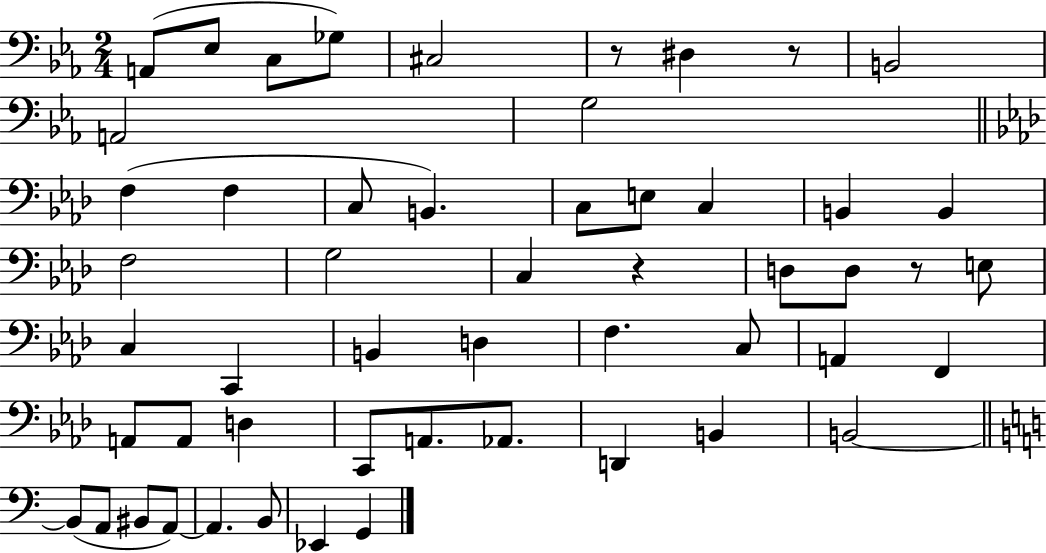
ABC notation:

X:1
T:
M:2/4
L:1/8
K:Eb clef=bass
(=A,, E, C, _G,) | ^C,4 | z ^D,2 z | =B,,4 |
=A,,4 | G,4 ||
K:Fm clef=bass
(F,2 F,2 | C, =B,,3) | C, =E, C,2 | =B,,2 =B,,2 |
F,4 | G,4 | C,2 z2 | =D, =D, z =E, |
C,2 C,,2 | =B,,2 =D,2 | F,3 C, | =A,,2 F,,2 |
=A,, =A,, =D,2 | C,, =A,,3/2 _A,,3/2 | =D,,2 =B,,2 | =B,,4- ||
K:C clef=bass
(B,, A,, ^B,, A,,-) | A,,3 B,, | _E,,2 G,,2 |]